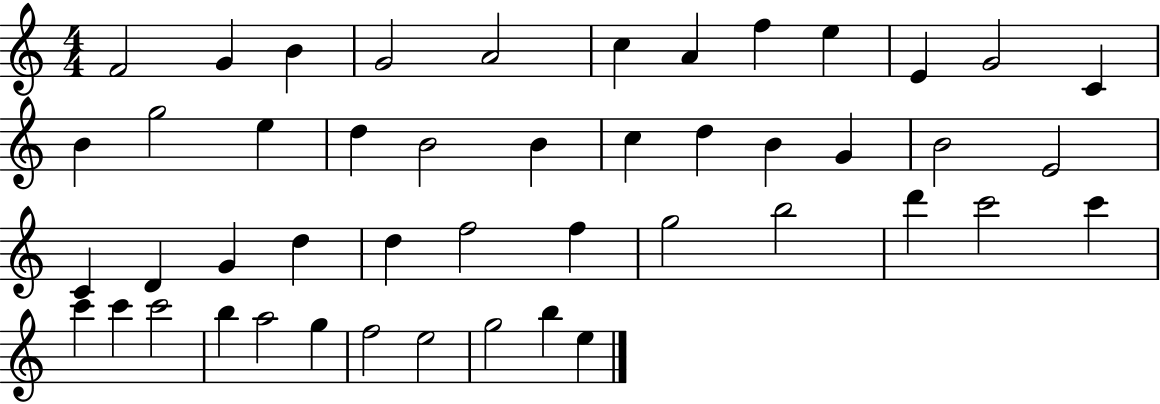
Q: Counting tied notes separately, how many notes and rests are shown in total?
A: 47